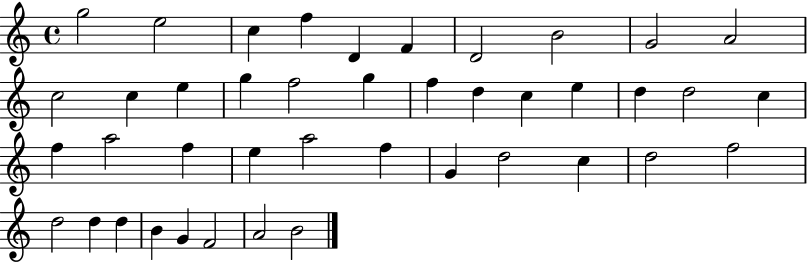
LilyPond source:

{
  \clef treble
  \time 4/4
  \defaultTimeSignature
  \key c \major
  g''2 e''2 | c''4 f''4 d'4 f'4 | d'2 b'2 | g'2 a'2 | \break c''2 c''4 e''4 | g''4 f''2 g''4 | f''4 d''4 c''4 e''4 | d''4 d''2 c''4 | \break f''4 a''2 f''4 | e''4 a''2 f''4 | g'4 d''2 c''4 | d''2 f''2 | \break d''2 d''4 d''4 | b'4 g'4 f'2 | a'2 b'2 | \bar "|."
}